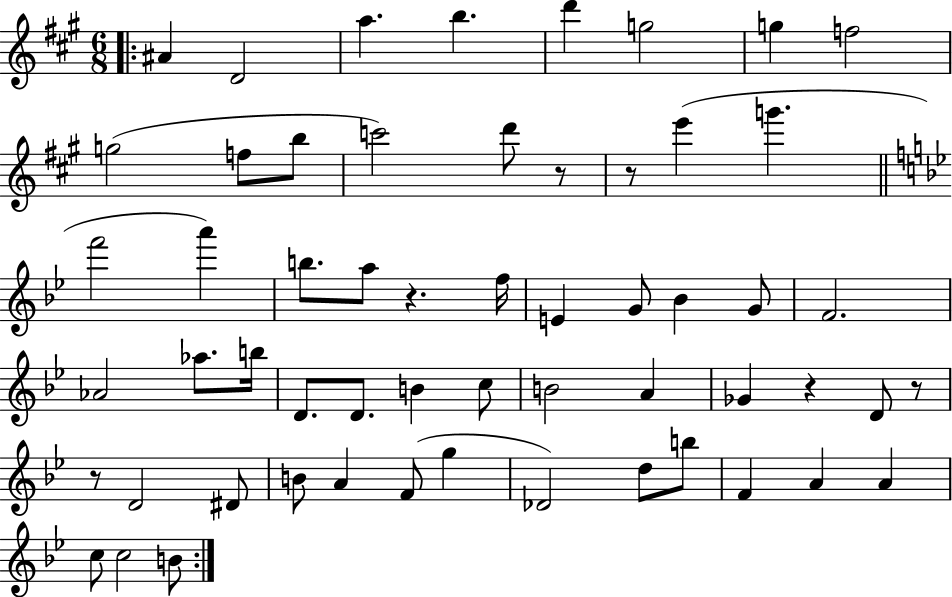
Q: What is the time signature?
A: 6/8